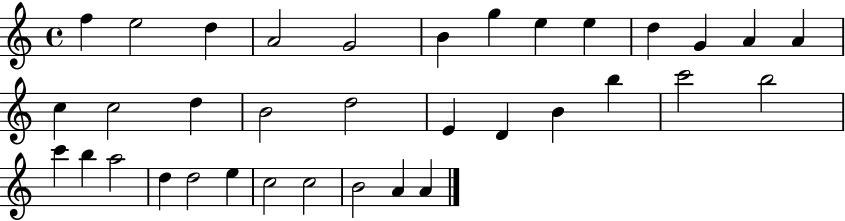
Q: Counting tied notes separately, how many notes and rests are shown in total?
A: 35